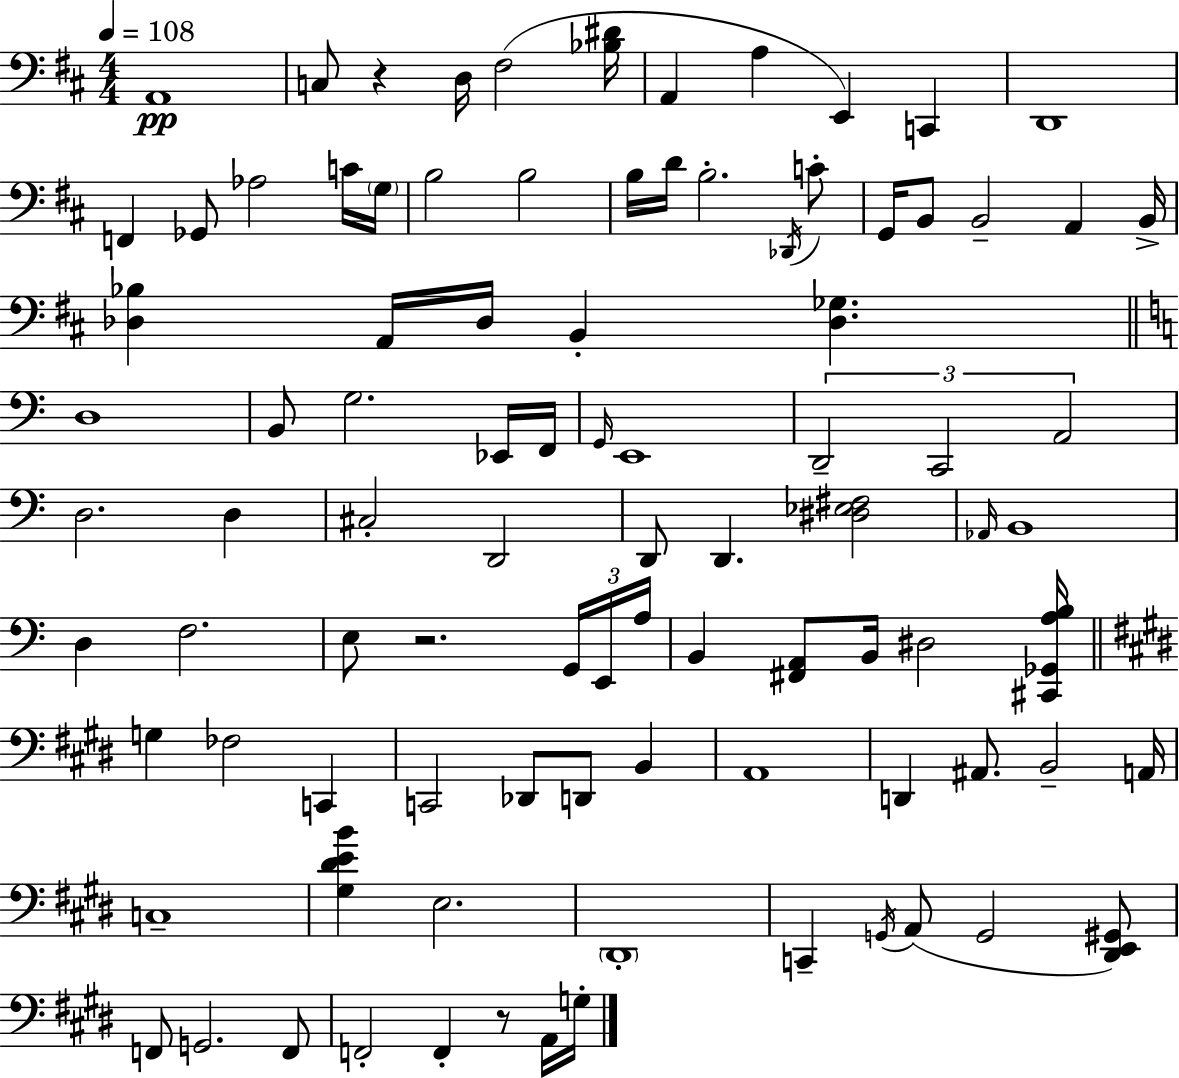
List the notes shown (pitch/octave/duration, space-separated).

A2/w C3/e R/q D3/s F#3/h [Bb3,D#4]/s A2/q A3/q E2/q C2/q D2/w F2/q Gb2/e Ab3/h C4/s G3/s B3/h B3/h B3/s D4/s B3/h. {Db2/s} C4/e G2/s B2/e B2/h A2/q B2/s [Db3,Bb3]/q A2/s Db3/s B2/q [Db3,Gb3]/q. D3/w B2/e G3/h. Eb2/s F2/s {G2/s} E2/w 3(D2/h C2/h A2/h) D3/h. D3/q C#3/h D2/h D2/e D2/q. [D#3,Eb3,F#3]/h {Ab2/s} B2/w D3/q F3/h. E3/e R/h. 3(G2/s E2/s A3/s) B2/q [F#2,A2]/e B2/s D#3/h [C#2,Gb2,A3,B3]/s G3/q Fb3/h C2/q C2/h Db2/e D2/e B2/q A2/w D2/q A#2/e. B2/h A2/s C3/w [G#3,D#4,E4,B4]/q E3/h. D#2/w C2/q {G2/s} A2/e G2/h [D#2,E2,G#2]/e F2/e G2/h. F2/e F2/h F2/q R/e A2/s G3/s